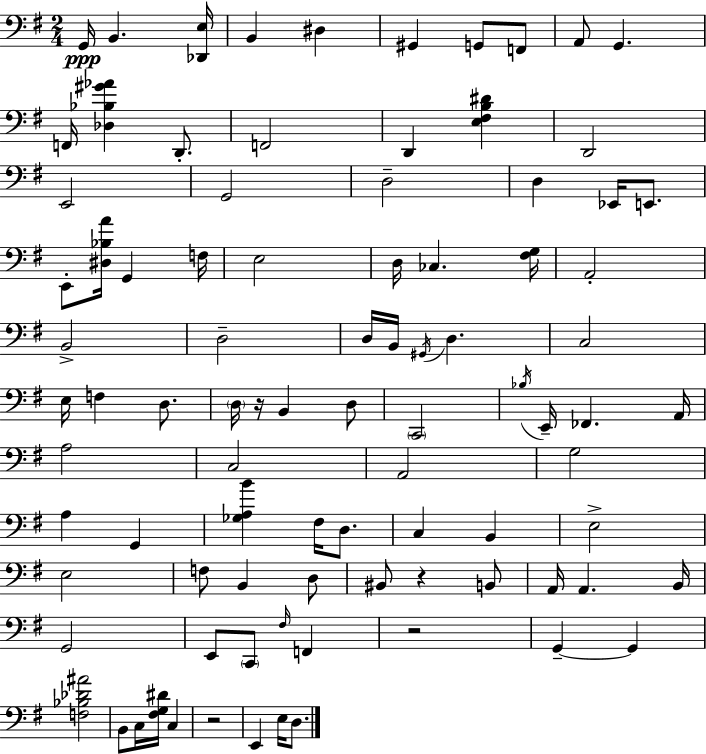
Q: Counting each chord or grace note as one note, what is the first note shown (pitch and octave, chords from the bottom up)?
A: G2